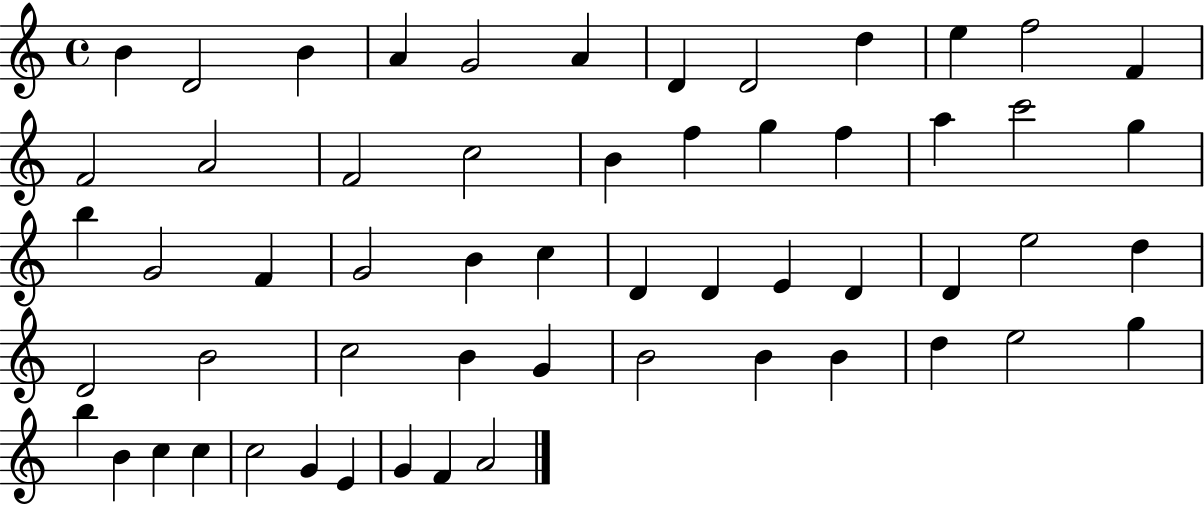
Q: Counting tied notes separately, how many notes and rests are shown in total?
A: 57